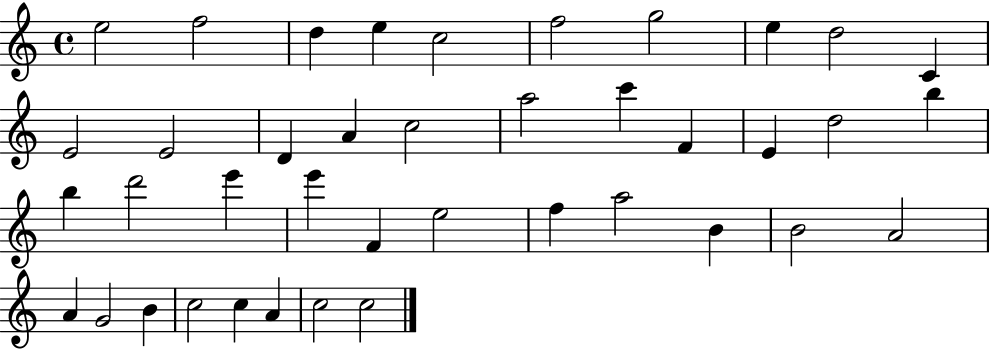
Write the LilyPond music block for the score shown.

{
  \clef treble
  \time 4/4
  \defaultTimeSignature
  \key c \major
  e''2 f''2 | d''4 e''4 c''2 | f''2 g''2 | e''4 d''2 c'4 | \break e'2 e'2 | d'4 a'4 c''2 | a''2 c'''4 f'4 | e'4 d''2 b''4 | \break b''4 d'''2 e'''4 | e'''4 f'4 e''2 | f''4 a''2 b'4 | b'2 a'2 | \break a'4 g'2 b'4 | c''2 c''4 a'4 | c''2 c''2 | \bar "|."
}